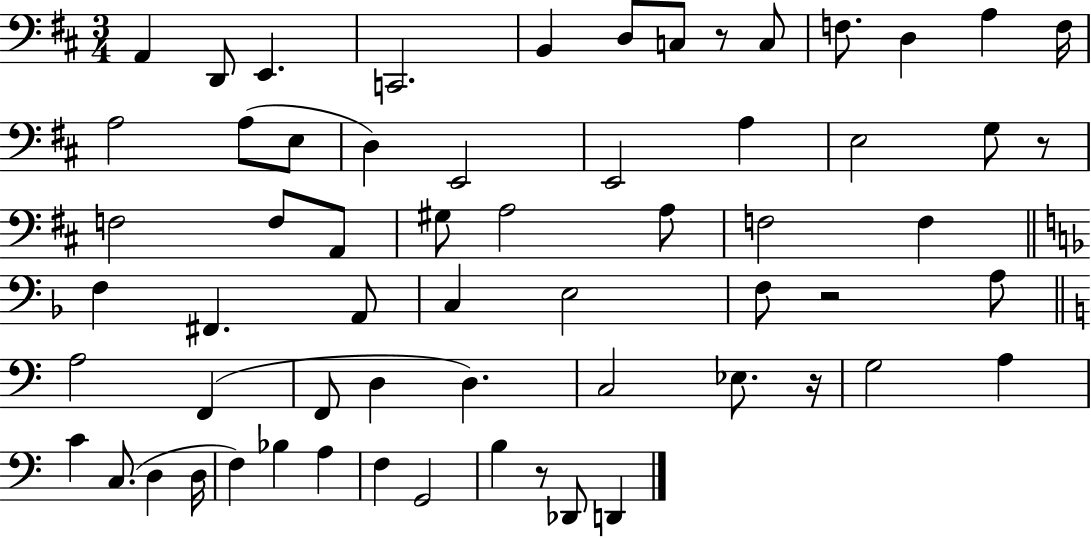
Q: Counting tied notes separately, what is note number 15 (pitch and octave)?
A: E3